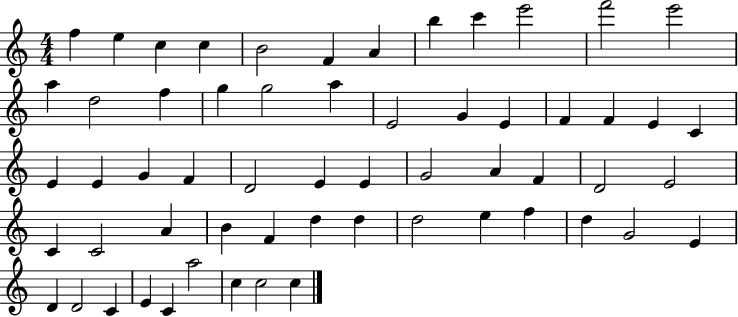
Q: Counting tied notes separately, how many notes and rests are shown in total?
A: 59